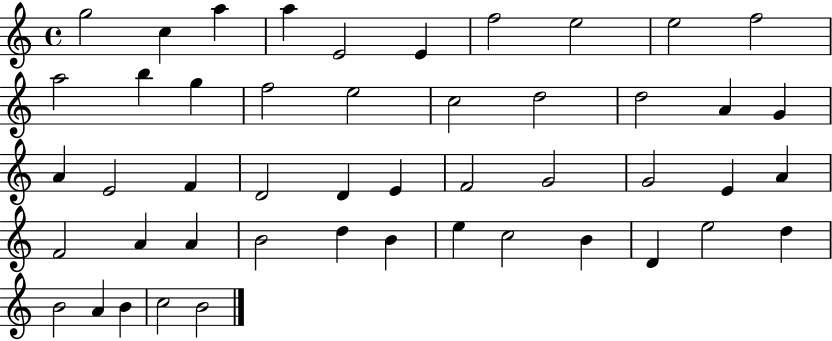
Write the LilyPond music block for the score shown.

{
  \clef treble
  \time 4/4
  \defaultTimeSignature
  \key c \major
  g''2 c''4 a''4 | a''4 e'2 e'4 | f''2 e''2 | e''2 f''2 | \break a''2 b''4 g''4 | f''2 e''2 | c''2 d''2 | d''2 a'4 g'4 | \break a'4 e'2 f'4 | d'2 d'4 e'4 | f'2 g'2 | g'2 e'4 a'4 | \break f'2 a'4 a'4 | b'2 d''4 b'4 | e''4 c''2 b'4 | d'4 e''2 d''4 | \break b'2 a'4 b'4 | c''2 b'2 | \bar "|."
}